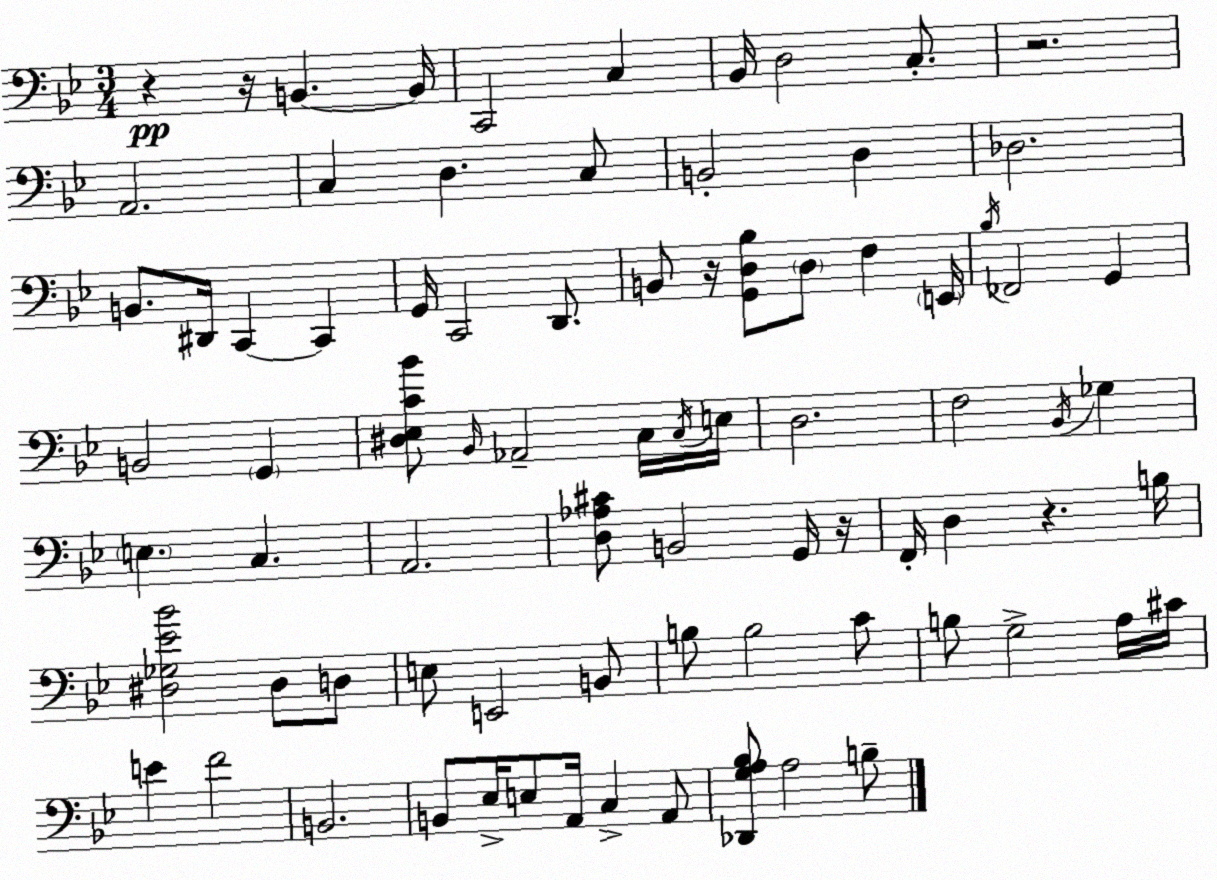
X:1
T:
M:3/4
L:1/8
K:Bb clef=bass
!pp!z2 z/2 =B,,3- =B,,/2 | C,,4 C,2 | B,,/2 D,4 .C,3/2 | z6 |
A,,6 | C,2 D,3 C, | .=B,,4 D,2 | _D,6 |
=B,,3/2 ^D,,/2 C,,2- C,,2 | G,,/2 C,,4 D,,3/2 | =B,, z/2 [G,,D,_B,] D, F,2 =E,,/2 | {/B,/2} _F,,4 G,,2 |
=B,,4 G,,2 | [^D,E,CB] {B,,/2} !tenuto!_A,,4 C,/2 {/C,/2} =E,/2 | D,6 | F,4 {/B,,/2} _G,2 |
=E,3 C,3 | A,,6 | [D,_A,^C] =B,,4 G,,/2 z/2 | .F,,/2 D,2 z3 =B,/2 |
[^D,_G,EB]4 ^D, =D, | =E, =E,,4 =B,, | =B, =B,4 C | =B, !accent!G,4 A,/2 ^C/2 |
=E2 F4 | =B,,6 | =B,, !accent!E,/2 =E, A,,/2 !accent!C,2 A,, | [_D,,G,A,B,] A,4 !tenuto!=B, |]